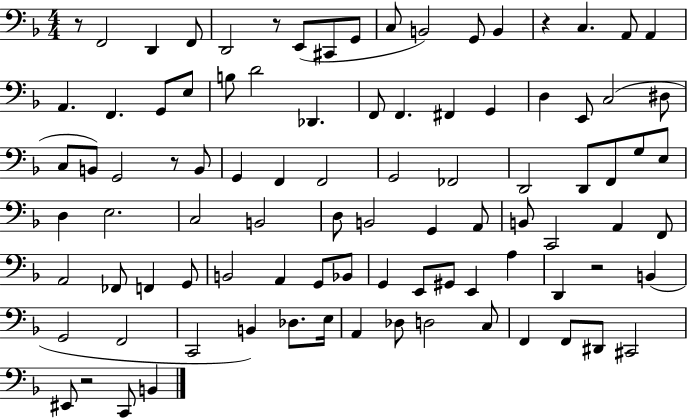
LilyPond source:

{
  \clef bass
  \numericTimeSignature
  \time 4/4
  \key f \major
  r8 f,2 d,4 f,8 | d,2 r8 e,8( cis,8 g,8 | c8 b,2) g,8 b,4 | r4 c4. a,8 a,4 | \break a,4. f,4. g,8 e8 | b8 d'2 des,4. | f,8 f,4. fis,4 g,4 | d4 e,8 c2( dis8 | \break c8 b,8) g,2 r8 b,8 | g,4 f,4 f,2 | g,2 fes,2 | d,2 d,8 f,8 g8 e8 | \break d4 e2. | c2 b,2 | d8 b,2 g,4 a,8 | b,8 c,2 a,4 f,8 | \break a,2 fes,8 f,4 g,8 | b,2 a,4 g,8 bes,8 | g,4 e,8 gis,8 e,4 a4 | d,4 r2 b,4( | \break g,2 f,2 | c,2 b,4) des8. e16 | a,4 des8 d2 c8 | f,4 f,8 dis,8 cis,2 | \break eis,8 r2 c,8 b,4 | \bar "|."
}